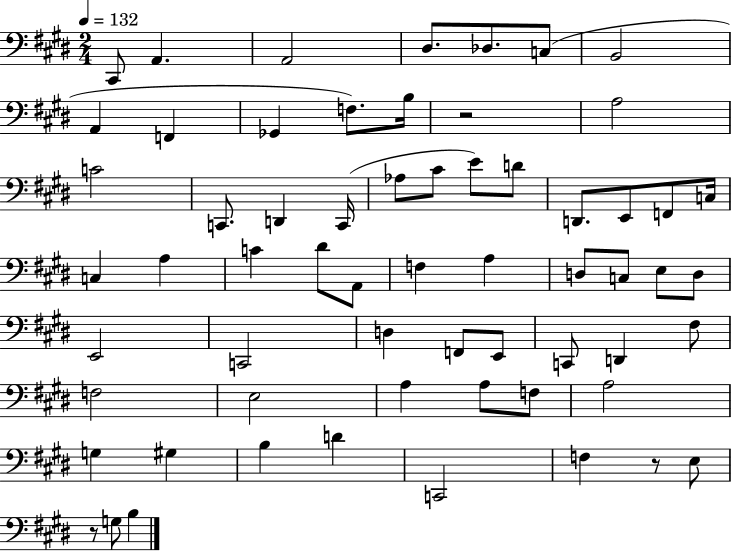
X:1
T:
M:2/4
L:1/8
Q:1/4=132
K:E clef=bass
C,, A,,3 | A,,4 | D,3/2 _D,3/2 (=C, | B,,4 |
A,,2 =F,,2 | _G,,2 =F,3/2) B,/2 | z4 | A,4 |
=C4 | =C,,3/2 =D,,2 (=C,,/2 | _A, C E) =D | =D,,3/2 E,, =F,, =C,/2 |
=C,2 A,2 | =C2 D A,, | =F,2 A,2 | =D, =C, E, =D, |
E,,4 | =C,,4 | =D,2 =F,, E,, | =C,, =D,,2 F, |
=F,4 | E,4 | A,2 A, =F, | A,4 |
=G,2 ^G,2 | B,2 =D2 | =C,,4 | =F,2 z E, |
z =G, B,2 |]